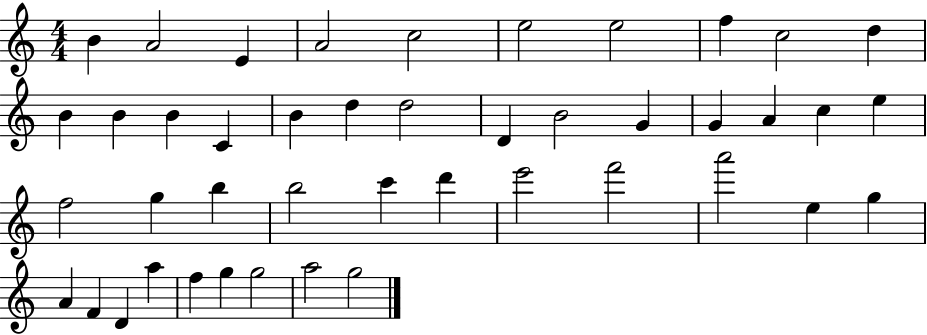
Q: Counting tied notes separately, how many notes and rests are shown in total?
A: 44